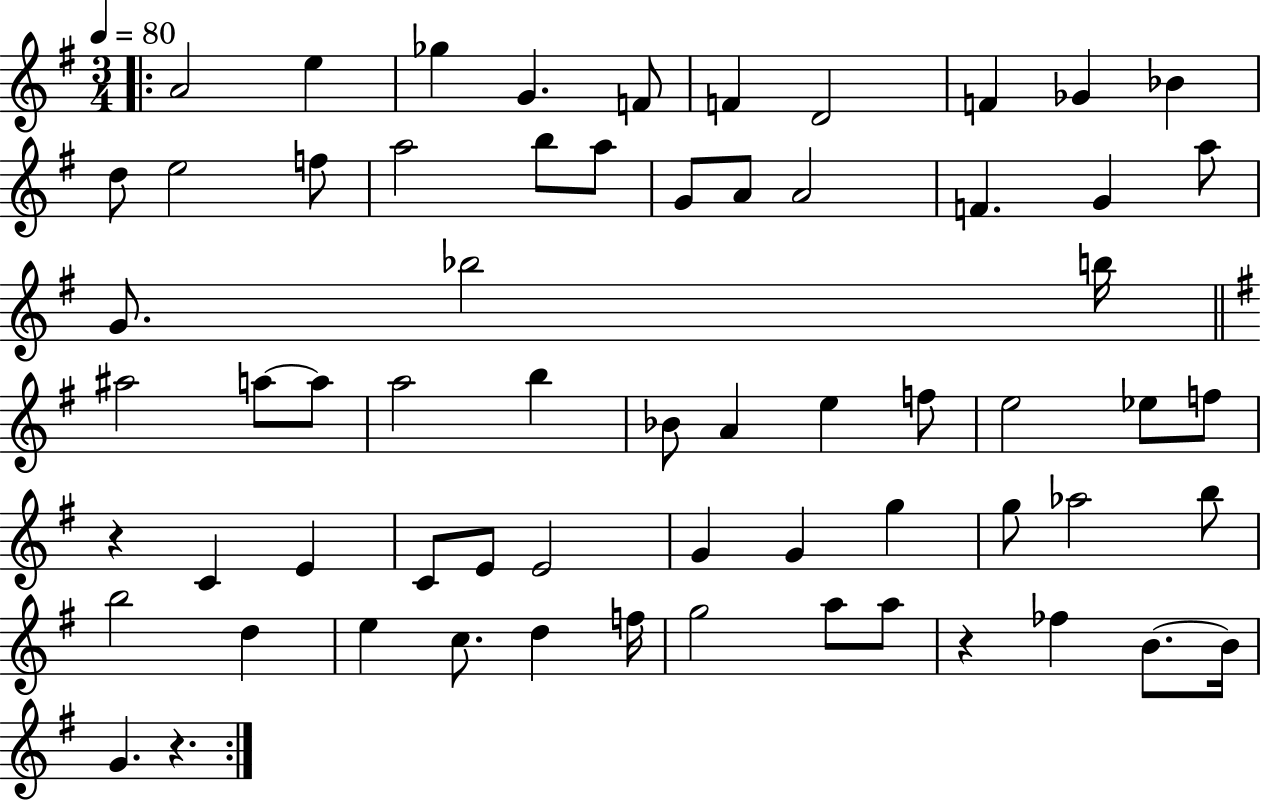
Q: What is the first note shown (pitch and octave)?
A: A4